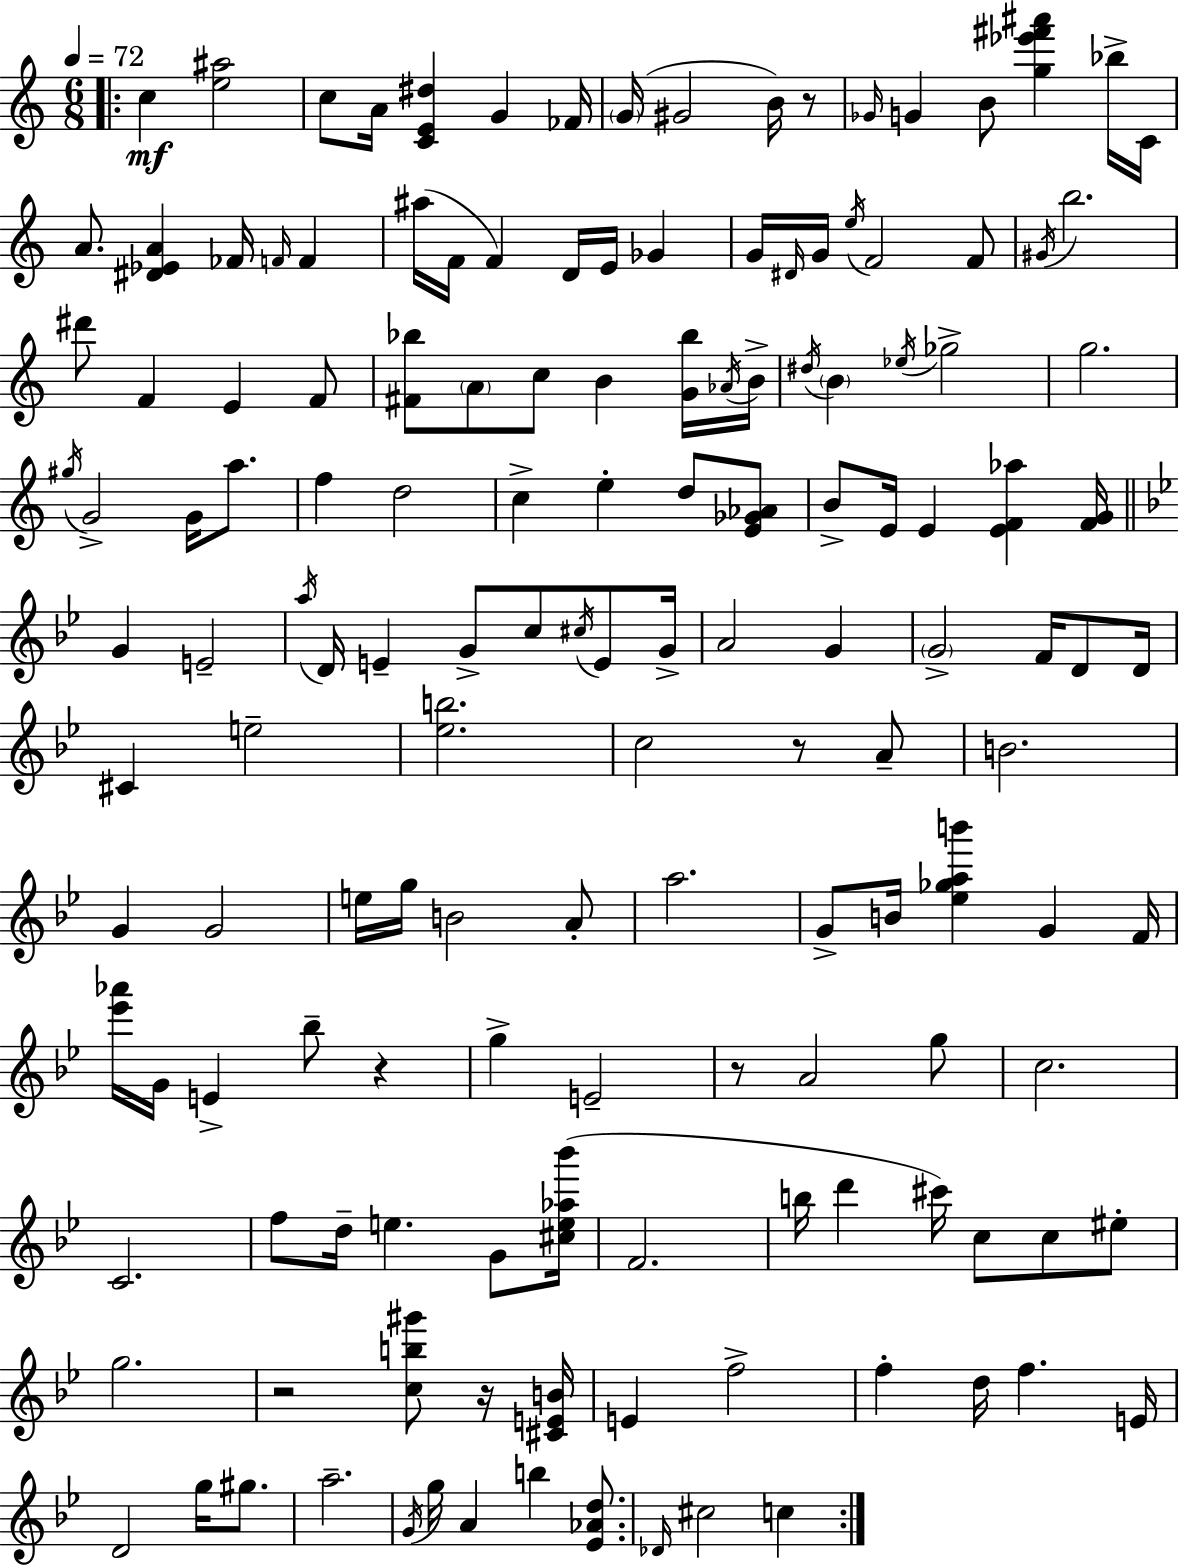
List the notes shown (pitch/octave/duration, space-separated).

C5/q [E5,A#5]/h C5/e A4/s [C4,E4,D#5]/q G4/q Fb4/s G4/s G#4/h B4/s R/e {Gb4/s} G4/q B4/e [G5,Eb6,F#6,A#6]/q Bb5/s C4/s A4/e. [D#4,Eb4,A4]/q Fb4/s {F4/s} F4/q A#5/s F4/s F4/q D4/s E4/s Gb4/q G4/s {D#4/s} G4/s {E5/s} F4/h F4/e {G#4/s} B5/h. D#6/e F4/q E4/q F4/e [F#4,Bb5]/e A4/e C5/e B4/q [G4,Bb5]/s {Ab4/s} B4/s {D#5/s} B4/q {Eb5/s} Gb5/h G5/h. {G#5/s} G4/h G4/s A5/e. F5/q D5/h C5/q E5/q D5/e [E4,Gb4,Ab4]/e B4/e E4/s E4/q [E4,F4,Ab5]/q [F4,G4]/s G4/q E4/h {A5/s} D4/s E4/q G4/e C5/e {C#5/s} E4/e G4/s A4/h G4/q G4/h F4/s D4/e D4/s C#4/q E5/h [Eb5,B5]/h. C5/h R/e A4/e B4/h. G4/q G4/h E5/s G5/s B4/h A4/e A5/h. G4/e B4/s [Eb5,Gb5,A5,B6]/q G4/q F4/s [Eb6,Ab6]/s G4/s E4/q Bb5/e R/q G5/q E4/h R/e A4/h G5/e C5/h. C4/h. F5/e D5/s E5/q. G4/e [C#5,E5,Ab5,Bb6]/s F4/h. B5/s D6/q C#6/s C5/e C5/e E#5/e G5/h. R/h [C5,B5,G#6]/e R/s [C#4,E4,B4]/s E4/q F5/h F5/q D5/s F5/q. E4/s D4/h G5/s G#5/e. A5/h. {G4/s} G5/s A4/q B5/q [Eb4,Ab4,D5]/e. {Db4/s} C#5/h C5/q